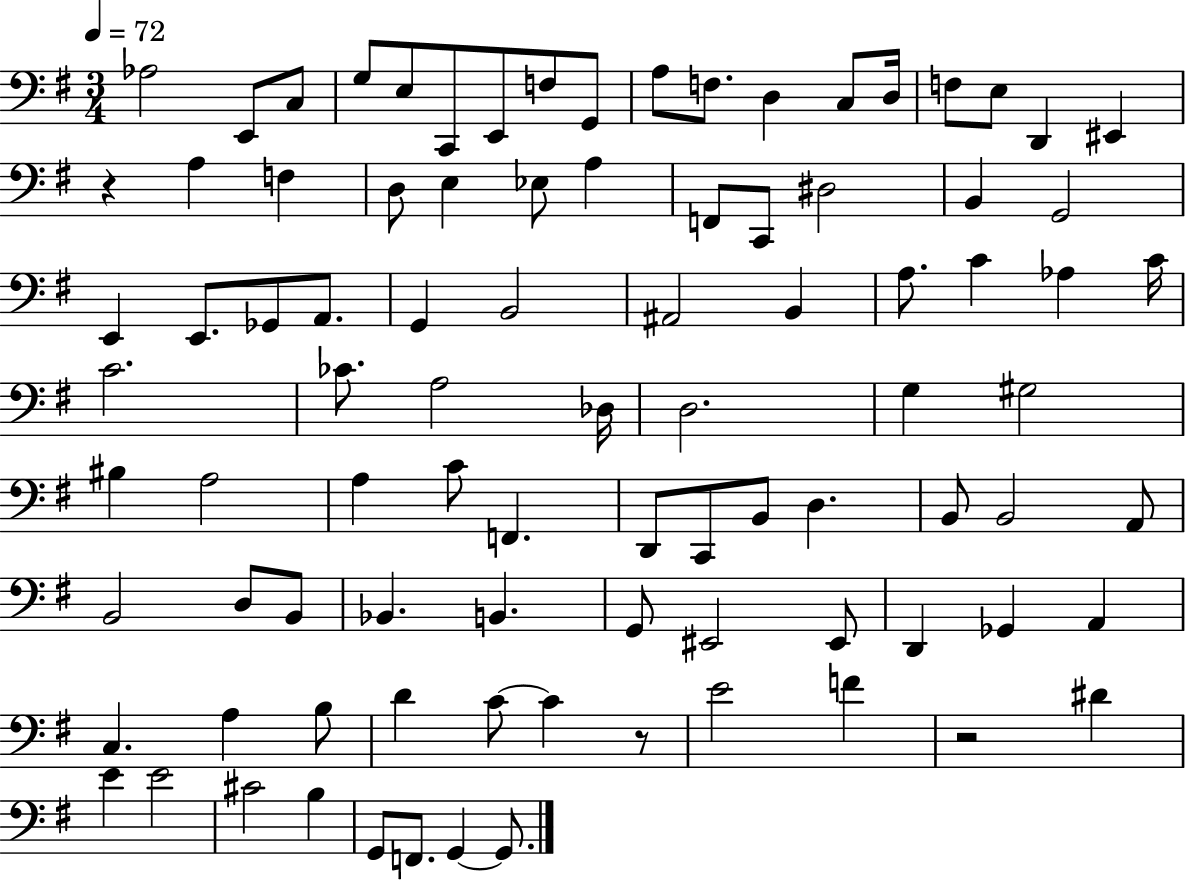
X:1
T:
M:3/4
L:1/8
Q:1/4=72
K:G clef=bass
_A,4 E,, C, | G, E, C,, E,, =F, G,, | A, =F,3/2 D,2 C, D,/2 | =F, E, D,,2 ^E,,2 |
z2 A,2 =F,2 | D, E,2 _E, A,2 | =F,, C,, ^D,4 | B,,2 G,,4 |
E,,2 E,,3/2 _G,, A,,3/2 | G,,2 B,,4 | ^A,,4 B,,2 | A,3/2 C2 _A,2 C/2 |
C6 | _C3/2 A,4 _D,/2 | D,6 | G,2 ^G,4 |
^B,2 A,4 | A,2 C =F,,3 | D,, C,, B,, D,3 | B,, B,,4 A,, |
B,,4 D, B,, | _B,,3 =B,,3 | G,, ^E,,4 ^E,, | D,,2 _G,,2 A,,2 |
C,3 A,2 B, | D2 C- C2 z | E4 =F2 | z4 ^D2 |
E2 E4 | ^C4 B,2 | G,, =F,,3/2 G,,2- G,,3/2 |]